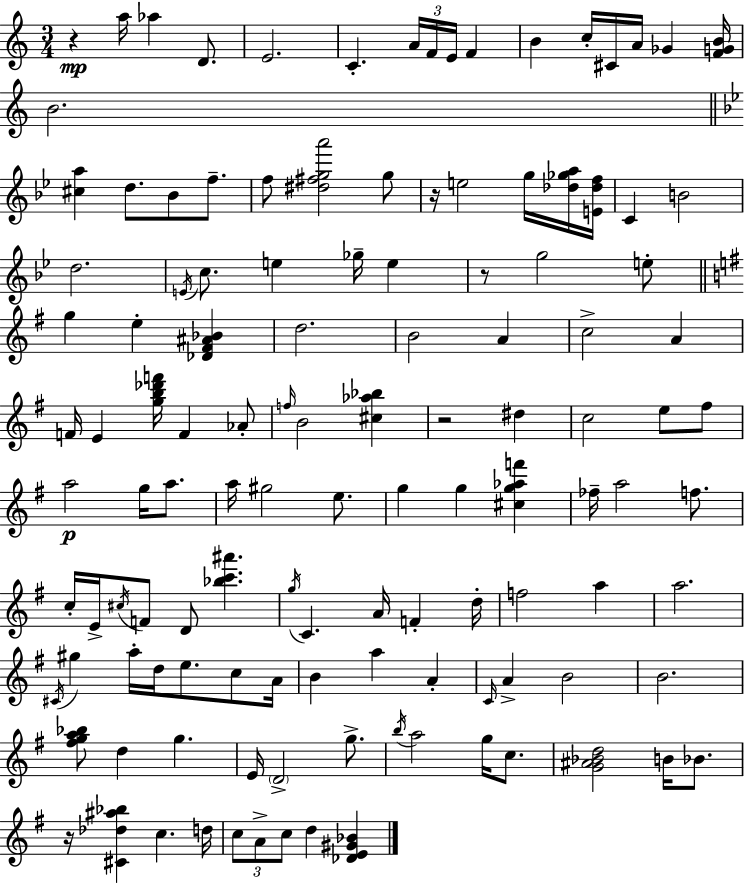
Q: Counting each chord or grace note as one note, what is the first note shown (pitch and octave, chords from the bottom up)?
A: A5